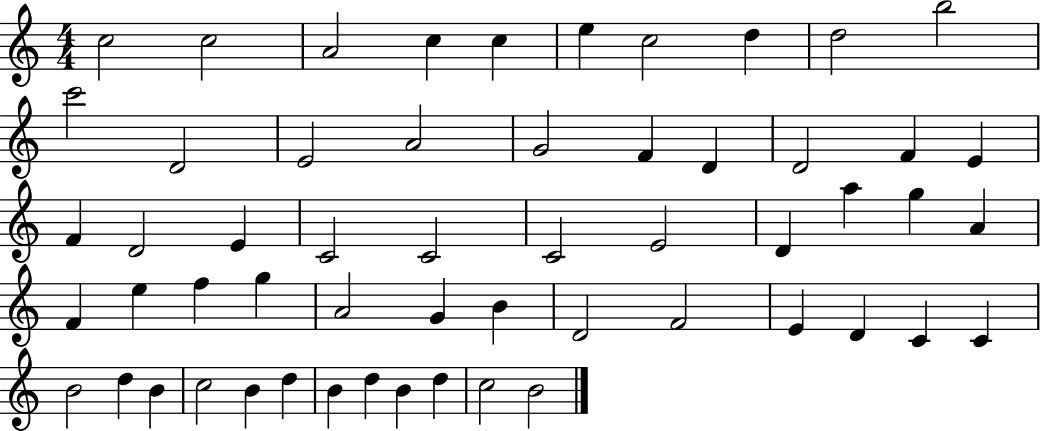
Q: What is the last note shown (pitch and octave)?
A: B4